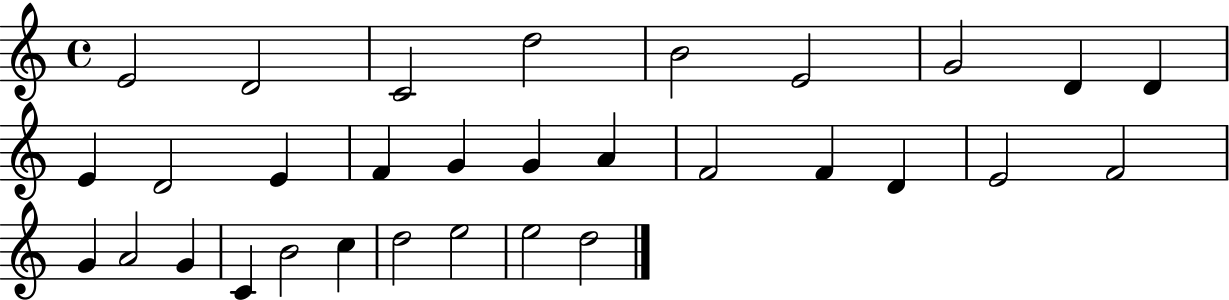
E4/h D4/h C4/h D5/h B4/h E4/h G4/h D4/q D4/q E4/q D4/h E4/q F4/q G4/q G4/q A4/q F4/h F4/q D4/q E4/h F4/h G4/q A4/h G4/q C4/q B4/h C5/q D5/h E5/h E5/h D5/h